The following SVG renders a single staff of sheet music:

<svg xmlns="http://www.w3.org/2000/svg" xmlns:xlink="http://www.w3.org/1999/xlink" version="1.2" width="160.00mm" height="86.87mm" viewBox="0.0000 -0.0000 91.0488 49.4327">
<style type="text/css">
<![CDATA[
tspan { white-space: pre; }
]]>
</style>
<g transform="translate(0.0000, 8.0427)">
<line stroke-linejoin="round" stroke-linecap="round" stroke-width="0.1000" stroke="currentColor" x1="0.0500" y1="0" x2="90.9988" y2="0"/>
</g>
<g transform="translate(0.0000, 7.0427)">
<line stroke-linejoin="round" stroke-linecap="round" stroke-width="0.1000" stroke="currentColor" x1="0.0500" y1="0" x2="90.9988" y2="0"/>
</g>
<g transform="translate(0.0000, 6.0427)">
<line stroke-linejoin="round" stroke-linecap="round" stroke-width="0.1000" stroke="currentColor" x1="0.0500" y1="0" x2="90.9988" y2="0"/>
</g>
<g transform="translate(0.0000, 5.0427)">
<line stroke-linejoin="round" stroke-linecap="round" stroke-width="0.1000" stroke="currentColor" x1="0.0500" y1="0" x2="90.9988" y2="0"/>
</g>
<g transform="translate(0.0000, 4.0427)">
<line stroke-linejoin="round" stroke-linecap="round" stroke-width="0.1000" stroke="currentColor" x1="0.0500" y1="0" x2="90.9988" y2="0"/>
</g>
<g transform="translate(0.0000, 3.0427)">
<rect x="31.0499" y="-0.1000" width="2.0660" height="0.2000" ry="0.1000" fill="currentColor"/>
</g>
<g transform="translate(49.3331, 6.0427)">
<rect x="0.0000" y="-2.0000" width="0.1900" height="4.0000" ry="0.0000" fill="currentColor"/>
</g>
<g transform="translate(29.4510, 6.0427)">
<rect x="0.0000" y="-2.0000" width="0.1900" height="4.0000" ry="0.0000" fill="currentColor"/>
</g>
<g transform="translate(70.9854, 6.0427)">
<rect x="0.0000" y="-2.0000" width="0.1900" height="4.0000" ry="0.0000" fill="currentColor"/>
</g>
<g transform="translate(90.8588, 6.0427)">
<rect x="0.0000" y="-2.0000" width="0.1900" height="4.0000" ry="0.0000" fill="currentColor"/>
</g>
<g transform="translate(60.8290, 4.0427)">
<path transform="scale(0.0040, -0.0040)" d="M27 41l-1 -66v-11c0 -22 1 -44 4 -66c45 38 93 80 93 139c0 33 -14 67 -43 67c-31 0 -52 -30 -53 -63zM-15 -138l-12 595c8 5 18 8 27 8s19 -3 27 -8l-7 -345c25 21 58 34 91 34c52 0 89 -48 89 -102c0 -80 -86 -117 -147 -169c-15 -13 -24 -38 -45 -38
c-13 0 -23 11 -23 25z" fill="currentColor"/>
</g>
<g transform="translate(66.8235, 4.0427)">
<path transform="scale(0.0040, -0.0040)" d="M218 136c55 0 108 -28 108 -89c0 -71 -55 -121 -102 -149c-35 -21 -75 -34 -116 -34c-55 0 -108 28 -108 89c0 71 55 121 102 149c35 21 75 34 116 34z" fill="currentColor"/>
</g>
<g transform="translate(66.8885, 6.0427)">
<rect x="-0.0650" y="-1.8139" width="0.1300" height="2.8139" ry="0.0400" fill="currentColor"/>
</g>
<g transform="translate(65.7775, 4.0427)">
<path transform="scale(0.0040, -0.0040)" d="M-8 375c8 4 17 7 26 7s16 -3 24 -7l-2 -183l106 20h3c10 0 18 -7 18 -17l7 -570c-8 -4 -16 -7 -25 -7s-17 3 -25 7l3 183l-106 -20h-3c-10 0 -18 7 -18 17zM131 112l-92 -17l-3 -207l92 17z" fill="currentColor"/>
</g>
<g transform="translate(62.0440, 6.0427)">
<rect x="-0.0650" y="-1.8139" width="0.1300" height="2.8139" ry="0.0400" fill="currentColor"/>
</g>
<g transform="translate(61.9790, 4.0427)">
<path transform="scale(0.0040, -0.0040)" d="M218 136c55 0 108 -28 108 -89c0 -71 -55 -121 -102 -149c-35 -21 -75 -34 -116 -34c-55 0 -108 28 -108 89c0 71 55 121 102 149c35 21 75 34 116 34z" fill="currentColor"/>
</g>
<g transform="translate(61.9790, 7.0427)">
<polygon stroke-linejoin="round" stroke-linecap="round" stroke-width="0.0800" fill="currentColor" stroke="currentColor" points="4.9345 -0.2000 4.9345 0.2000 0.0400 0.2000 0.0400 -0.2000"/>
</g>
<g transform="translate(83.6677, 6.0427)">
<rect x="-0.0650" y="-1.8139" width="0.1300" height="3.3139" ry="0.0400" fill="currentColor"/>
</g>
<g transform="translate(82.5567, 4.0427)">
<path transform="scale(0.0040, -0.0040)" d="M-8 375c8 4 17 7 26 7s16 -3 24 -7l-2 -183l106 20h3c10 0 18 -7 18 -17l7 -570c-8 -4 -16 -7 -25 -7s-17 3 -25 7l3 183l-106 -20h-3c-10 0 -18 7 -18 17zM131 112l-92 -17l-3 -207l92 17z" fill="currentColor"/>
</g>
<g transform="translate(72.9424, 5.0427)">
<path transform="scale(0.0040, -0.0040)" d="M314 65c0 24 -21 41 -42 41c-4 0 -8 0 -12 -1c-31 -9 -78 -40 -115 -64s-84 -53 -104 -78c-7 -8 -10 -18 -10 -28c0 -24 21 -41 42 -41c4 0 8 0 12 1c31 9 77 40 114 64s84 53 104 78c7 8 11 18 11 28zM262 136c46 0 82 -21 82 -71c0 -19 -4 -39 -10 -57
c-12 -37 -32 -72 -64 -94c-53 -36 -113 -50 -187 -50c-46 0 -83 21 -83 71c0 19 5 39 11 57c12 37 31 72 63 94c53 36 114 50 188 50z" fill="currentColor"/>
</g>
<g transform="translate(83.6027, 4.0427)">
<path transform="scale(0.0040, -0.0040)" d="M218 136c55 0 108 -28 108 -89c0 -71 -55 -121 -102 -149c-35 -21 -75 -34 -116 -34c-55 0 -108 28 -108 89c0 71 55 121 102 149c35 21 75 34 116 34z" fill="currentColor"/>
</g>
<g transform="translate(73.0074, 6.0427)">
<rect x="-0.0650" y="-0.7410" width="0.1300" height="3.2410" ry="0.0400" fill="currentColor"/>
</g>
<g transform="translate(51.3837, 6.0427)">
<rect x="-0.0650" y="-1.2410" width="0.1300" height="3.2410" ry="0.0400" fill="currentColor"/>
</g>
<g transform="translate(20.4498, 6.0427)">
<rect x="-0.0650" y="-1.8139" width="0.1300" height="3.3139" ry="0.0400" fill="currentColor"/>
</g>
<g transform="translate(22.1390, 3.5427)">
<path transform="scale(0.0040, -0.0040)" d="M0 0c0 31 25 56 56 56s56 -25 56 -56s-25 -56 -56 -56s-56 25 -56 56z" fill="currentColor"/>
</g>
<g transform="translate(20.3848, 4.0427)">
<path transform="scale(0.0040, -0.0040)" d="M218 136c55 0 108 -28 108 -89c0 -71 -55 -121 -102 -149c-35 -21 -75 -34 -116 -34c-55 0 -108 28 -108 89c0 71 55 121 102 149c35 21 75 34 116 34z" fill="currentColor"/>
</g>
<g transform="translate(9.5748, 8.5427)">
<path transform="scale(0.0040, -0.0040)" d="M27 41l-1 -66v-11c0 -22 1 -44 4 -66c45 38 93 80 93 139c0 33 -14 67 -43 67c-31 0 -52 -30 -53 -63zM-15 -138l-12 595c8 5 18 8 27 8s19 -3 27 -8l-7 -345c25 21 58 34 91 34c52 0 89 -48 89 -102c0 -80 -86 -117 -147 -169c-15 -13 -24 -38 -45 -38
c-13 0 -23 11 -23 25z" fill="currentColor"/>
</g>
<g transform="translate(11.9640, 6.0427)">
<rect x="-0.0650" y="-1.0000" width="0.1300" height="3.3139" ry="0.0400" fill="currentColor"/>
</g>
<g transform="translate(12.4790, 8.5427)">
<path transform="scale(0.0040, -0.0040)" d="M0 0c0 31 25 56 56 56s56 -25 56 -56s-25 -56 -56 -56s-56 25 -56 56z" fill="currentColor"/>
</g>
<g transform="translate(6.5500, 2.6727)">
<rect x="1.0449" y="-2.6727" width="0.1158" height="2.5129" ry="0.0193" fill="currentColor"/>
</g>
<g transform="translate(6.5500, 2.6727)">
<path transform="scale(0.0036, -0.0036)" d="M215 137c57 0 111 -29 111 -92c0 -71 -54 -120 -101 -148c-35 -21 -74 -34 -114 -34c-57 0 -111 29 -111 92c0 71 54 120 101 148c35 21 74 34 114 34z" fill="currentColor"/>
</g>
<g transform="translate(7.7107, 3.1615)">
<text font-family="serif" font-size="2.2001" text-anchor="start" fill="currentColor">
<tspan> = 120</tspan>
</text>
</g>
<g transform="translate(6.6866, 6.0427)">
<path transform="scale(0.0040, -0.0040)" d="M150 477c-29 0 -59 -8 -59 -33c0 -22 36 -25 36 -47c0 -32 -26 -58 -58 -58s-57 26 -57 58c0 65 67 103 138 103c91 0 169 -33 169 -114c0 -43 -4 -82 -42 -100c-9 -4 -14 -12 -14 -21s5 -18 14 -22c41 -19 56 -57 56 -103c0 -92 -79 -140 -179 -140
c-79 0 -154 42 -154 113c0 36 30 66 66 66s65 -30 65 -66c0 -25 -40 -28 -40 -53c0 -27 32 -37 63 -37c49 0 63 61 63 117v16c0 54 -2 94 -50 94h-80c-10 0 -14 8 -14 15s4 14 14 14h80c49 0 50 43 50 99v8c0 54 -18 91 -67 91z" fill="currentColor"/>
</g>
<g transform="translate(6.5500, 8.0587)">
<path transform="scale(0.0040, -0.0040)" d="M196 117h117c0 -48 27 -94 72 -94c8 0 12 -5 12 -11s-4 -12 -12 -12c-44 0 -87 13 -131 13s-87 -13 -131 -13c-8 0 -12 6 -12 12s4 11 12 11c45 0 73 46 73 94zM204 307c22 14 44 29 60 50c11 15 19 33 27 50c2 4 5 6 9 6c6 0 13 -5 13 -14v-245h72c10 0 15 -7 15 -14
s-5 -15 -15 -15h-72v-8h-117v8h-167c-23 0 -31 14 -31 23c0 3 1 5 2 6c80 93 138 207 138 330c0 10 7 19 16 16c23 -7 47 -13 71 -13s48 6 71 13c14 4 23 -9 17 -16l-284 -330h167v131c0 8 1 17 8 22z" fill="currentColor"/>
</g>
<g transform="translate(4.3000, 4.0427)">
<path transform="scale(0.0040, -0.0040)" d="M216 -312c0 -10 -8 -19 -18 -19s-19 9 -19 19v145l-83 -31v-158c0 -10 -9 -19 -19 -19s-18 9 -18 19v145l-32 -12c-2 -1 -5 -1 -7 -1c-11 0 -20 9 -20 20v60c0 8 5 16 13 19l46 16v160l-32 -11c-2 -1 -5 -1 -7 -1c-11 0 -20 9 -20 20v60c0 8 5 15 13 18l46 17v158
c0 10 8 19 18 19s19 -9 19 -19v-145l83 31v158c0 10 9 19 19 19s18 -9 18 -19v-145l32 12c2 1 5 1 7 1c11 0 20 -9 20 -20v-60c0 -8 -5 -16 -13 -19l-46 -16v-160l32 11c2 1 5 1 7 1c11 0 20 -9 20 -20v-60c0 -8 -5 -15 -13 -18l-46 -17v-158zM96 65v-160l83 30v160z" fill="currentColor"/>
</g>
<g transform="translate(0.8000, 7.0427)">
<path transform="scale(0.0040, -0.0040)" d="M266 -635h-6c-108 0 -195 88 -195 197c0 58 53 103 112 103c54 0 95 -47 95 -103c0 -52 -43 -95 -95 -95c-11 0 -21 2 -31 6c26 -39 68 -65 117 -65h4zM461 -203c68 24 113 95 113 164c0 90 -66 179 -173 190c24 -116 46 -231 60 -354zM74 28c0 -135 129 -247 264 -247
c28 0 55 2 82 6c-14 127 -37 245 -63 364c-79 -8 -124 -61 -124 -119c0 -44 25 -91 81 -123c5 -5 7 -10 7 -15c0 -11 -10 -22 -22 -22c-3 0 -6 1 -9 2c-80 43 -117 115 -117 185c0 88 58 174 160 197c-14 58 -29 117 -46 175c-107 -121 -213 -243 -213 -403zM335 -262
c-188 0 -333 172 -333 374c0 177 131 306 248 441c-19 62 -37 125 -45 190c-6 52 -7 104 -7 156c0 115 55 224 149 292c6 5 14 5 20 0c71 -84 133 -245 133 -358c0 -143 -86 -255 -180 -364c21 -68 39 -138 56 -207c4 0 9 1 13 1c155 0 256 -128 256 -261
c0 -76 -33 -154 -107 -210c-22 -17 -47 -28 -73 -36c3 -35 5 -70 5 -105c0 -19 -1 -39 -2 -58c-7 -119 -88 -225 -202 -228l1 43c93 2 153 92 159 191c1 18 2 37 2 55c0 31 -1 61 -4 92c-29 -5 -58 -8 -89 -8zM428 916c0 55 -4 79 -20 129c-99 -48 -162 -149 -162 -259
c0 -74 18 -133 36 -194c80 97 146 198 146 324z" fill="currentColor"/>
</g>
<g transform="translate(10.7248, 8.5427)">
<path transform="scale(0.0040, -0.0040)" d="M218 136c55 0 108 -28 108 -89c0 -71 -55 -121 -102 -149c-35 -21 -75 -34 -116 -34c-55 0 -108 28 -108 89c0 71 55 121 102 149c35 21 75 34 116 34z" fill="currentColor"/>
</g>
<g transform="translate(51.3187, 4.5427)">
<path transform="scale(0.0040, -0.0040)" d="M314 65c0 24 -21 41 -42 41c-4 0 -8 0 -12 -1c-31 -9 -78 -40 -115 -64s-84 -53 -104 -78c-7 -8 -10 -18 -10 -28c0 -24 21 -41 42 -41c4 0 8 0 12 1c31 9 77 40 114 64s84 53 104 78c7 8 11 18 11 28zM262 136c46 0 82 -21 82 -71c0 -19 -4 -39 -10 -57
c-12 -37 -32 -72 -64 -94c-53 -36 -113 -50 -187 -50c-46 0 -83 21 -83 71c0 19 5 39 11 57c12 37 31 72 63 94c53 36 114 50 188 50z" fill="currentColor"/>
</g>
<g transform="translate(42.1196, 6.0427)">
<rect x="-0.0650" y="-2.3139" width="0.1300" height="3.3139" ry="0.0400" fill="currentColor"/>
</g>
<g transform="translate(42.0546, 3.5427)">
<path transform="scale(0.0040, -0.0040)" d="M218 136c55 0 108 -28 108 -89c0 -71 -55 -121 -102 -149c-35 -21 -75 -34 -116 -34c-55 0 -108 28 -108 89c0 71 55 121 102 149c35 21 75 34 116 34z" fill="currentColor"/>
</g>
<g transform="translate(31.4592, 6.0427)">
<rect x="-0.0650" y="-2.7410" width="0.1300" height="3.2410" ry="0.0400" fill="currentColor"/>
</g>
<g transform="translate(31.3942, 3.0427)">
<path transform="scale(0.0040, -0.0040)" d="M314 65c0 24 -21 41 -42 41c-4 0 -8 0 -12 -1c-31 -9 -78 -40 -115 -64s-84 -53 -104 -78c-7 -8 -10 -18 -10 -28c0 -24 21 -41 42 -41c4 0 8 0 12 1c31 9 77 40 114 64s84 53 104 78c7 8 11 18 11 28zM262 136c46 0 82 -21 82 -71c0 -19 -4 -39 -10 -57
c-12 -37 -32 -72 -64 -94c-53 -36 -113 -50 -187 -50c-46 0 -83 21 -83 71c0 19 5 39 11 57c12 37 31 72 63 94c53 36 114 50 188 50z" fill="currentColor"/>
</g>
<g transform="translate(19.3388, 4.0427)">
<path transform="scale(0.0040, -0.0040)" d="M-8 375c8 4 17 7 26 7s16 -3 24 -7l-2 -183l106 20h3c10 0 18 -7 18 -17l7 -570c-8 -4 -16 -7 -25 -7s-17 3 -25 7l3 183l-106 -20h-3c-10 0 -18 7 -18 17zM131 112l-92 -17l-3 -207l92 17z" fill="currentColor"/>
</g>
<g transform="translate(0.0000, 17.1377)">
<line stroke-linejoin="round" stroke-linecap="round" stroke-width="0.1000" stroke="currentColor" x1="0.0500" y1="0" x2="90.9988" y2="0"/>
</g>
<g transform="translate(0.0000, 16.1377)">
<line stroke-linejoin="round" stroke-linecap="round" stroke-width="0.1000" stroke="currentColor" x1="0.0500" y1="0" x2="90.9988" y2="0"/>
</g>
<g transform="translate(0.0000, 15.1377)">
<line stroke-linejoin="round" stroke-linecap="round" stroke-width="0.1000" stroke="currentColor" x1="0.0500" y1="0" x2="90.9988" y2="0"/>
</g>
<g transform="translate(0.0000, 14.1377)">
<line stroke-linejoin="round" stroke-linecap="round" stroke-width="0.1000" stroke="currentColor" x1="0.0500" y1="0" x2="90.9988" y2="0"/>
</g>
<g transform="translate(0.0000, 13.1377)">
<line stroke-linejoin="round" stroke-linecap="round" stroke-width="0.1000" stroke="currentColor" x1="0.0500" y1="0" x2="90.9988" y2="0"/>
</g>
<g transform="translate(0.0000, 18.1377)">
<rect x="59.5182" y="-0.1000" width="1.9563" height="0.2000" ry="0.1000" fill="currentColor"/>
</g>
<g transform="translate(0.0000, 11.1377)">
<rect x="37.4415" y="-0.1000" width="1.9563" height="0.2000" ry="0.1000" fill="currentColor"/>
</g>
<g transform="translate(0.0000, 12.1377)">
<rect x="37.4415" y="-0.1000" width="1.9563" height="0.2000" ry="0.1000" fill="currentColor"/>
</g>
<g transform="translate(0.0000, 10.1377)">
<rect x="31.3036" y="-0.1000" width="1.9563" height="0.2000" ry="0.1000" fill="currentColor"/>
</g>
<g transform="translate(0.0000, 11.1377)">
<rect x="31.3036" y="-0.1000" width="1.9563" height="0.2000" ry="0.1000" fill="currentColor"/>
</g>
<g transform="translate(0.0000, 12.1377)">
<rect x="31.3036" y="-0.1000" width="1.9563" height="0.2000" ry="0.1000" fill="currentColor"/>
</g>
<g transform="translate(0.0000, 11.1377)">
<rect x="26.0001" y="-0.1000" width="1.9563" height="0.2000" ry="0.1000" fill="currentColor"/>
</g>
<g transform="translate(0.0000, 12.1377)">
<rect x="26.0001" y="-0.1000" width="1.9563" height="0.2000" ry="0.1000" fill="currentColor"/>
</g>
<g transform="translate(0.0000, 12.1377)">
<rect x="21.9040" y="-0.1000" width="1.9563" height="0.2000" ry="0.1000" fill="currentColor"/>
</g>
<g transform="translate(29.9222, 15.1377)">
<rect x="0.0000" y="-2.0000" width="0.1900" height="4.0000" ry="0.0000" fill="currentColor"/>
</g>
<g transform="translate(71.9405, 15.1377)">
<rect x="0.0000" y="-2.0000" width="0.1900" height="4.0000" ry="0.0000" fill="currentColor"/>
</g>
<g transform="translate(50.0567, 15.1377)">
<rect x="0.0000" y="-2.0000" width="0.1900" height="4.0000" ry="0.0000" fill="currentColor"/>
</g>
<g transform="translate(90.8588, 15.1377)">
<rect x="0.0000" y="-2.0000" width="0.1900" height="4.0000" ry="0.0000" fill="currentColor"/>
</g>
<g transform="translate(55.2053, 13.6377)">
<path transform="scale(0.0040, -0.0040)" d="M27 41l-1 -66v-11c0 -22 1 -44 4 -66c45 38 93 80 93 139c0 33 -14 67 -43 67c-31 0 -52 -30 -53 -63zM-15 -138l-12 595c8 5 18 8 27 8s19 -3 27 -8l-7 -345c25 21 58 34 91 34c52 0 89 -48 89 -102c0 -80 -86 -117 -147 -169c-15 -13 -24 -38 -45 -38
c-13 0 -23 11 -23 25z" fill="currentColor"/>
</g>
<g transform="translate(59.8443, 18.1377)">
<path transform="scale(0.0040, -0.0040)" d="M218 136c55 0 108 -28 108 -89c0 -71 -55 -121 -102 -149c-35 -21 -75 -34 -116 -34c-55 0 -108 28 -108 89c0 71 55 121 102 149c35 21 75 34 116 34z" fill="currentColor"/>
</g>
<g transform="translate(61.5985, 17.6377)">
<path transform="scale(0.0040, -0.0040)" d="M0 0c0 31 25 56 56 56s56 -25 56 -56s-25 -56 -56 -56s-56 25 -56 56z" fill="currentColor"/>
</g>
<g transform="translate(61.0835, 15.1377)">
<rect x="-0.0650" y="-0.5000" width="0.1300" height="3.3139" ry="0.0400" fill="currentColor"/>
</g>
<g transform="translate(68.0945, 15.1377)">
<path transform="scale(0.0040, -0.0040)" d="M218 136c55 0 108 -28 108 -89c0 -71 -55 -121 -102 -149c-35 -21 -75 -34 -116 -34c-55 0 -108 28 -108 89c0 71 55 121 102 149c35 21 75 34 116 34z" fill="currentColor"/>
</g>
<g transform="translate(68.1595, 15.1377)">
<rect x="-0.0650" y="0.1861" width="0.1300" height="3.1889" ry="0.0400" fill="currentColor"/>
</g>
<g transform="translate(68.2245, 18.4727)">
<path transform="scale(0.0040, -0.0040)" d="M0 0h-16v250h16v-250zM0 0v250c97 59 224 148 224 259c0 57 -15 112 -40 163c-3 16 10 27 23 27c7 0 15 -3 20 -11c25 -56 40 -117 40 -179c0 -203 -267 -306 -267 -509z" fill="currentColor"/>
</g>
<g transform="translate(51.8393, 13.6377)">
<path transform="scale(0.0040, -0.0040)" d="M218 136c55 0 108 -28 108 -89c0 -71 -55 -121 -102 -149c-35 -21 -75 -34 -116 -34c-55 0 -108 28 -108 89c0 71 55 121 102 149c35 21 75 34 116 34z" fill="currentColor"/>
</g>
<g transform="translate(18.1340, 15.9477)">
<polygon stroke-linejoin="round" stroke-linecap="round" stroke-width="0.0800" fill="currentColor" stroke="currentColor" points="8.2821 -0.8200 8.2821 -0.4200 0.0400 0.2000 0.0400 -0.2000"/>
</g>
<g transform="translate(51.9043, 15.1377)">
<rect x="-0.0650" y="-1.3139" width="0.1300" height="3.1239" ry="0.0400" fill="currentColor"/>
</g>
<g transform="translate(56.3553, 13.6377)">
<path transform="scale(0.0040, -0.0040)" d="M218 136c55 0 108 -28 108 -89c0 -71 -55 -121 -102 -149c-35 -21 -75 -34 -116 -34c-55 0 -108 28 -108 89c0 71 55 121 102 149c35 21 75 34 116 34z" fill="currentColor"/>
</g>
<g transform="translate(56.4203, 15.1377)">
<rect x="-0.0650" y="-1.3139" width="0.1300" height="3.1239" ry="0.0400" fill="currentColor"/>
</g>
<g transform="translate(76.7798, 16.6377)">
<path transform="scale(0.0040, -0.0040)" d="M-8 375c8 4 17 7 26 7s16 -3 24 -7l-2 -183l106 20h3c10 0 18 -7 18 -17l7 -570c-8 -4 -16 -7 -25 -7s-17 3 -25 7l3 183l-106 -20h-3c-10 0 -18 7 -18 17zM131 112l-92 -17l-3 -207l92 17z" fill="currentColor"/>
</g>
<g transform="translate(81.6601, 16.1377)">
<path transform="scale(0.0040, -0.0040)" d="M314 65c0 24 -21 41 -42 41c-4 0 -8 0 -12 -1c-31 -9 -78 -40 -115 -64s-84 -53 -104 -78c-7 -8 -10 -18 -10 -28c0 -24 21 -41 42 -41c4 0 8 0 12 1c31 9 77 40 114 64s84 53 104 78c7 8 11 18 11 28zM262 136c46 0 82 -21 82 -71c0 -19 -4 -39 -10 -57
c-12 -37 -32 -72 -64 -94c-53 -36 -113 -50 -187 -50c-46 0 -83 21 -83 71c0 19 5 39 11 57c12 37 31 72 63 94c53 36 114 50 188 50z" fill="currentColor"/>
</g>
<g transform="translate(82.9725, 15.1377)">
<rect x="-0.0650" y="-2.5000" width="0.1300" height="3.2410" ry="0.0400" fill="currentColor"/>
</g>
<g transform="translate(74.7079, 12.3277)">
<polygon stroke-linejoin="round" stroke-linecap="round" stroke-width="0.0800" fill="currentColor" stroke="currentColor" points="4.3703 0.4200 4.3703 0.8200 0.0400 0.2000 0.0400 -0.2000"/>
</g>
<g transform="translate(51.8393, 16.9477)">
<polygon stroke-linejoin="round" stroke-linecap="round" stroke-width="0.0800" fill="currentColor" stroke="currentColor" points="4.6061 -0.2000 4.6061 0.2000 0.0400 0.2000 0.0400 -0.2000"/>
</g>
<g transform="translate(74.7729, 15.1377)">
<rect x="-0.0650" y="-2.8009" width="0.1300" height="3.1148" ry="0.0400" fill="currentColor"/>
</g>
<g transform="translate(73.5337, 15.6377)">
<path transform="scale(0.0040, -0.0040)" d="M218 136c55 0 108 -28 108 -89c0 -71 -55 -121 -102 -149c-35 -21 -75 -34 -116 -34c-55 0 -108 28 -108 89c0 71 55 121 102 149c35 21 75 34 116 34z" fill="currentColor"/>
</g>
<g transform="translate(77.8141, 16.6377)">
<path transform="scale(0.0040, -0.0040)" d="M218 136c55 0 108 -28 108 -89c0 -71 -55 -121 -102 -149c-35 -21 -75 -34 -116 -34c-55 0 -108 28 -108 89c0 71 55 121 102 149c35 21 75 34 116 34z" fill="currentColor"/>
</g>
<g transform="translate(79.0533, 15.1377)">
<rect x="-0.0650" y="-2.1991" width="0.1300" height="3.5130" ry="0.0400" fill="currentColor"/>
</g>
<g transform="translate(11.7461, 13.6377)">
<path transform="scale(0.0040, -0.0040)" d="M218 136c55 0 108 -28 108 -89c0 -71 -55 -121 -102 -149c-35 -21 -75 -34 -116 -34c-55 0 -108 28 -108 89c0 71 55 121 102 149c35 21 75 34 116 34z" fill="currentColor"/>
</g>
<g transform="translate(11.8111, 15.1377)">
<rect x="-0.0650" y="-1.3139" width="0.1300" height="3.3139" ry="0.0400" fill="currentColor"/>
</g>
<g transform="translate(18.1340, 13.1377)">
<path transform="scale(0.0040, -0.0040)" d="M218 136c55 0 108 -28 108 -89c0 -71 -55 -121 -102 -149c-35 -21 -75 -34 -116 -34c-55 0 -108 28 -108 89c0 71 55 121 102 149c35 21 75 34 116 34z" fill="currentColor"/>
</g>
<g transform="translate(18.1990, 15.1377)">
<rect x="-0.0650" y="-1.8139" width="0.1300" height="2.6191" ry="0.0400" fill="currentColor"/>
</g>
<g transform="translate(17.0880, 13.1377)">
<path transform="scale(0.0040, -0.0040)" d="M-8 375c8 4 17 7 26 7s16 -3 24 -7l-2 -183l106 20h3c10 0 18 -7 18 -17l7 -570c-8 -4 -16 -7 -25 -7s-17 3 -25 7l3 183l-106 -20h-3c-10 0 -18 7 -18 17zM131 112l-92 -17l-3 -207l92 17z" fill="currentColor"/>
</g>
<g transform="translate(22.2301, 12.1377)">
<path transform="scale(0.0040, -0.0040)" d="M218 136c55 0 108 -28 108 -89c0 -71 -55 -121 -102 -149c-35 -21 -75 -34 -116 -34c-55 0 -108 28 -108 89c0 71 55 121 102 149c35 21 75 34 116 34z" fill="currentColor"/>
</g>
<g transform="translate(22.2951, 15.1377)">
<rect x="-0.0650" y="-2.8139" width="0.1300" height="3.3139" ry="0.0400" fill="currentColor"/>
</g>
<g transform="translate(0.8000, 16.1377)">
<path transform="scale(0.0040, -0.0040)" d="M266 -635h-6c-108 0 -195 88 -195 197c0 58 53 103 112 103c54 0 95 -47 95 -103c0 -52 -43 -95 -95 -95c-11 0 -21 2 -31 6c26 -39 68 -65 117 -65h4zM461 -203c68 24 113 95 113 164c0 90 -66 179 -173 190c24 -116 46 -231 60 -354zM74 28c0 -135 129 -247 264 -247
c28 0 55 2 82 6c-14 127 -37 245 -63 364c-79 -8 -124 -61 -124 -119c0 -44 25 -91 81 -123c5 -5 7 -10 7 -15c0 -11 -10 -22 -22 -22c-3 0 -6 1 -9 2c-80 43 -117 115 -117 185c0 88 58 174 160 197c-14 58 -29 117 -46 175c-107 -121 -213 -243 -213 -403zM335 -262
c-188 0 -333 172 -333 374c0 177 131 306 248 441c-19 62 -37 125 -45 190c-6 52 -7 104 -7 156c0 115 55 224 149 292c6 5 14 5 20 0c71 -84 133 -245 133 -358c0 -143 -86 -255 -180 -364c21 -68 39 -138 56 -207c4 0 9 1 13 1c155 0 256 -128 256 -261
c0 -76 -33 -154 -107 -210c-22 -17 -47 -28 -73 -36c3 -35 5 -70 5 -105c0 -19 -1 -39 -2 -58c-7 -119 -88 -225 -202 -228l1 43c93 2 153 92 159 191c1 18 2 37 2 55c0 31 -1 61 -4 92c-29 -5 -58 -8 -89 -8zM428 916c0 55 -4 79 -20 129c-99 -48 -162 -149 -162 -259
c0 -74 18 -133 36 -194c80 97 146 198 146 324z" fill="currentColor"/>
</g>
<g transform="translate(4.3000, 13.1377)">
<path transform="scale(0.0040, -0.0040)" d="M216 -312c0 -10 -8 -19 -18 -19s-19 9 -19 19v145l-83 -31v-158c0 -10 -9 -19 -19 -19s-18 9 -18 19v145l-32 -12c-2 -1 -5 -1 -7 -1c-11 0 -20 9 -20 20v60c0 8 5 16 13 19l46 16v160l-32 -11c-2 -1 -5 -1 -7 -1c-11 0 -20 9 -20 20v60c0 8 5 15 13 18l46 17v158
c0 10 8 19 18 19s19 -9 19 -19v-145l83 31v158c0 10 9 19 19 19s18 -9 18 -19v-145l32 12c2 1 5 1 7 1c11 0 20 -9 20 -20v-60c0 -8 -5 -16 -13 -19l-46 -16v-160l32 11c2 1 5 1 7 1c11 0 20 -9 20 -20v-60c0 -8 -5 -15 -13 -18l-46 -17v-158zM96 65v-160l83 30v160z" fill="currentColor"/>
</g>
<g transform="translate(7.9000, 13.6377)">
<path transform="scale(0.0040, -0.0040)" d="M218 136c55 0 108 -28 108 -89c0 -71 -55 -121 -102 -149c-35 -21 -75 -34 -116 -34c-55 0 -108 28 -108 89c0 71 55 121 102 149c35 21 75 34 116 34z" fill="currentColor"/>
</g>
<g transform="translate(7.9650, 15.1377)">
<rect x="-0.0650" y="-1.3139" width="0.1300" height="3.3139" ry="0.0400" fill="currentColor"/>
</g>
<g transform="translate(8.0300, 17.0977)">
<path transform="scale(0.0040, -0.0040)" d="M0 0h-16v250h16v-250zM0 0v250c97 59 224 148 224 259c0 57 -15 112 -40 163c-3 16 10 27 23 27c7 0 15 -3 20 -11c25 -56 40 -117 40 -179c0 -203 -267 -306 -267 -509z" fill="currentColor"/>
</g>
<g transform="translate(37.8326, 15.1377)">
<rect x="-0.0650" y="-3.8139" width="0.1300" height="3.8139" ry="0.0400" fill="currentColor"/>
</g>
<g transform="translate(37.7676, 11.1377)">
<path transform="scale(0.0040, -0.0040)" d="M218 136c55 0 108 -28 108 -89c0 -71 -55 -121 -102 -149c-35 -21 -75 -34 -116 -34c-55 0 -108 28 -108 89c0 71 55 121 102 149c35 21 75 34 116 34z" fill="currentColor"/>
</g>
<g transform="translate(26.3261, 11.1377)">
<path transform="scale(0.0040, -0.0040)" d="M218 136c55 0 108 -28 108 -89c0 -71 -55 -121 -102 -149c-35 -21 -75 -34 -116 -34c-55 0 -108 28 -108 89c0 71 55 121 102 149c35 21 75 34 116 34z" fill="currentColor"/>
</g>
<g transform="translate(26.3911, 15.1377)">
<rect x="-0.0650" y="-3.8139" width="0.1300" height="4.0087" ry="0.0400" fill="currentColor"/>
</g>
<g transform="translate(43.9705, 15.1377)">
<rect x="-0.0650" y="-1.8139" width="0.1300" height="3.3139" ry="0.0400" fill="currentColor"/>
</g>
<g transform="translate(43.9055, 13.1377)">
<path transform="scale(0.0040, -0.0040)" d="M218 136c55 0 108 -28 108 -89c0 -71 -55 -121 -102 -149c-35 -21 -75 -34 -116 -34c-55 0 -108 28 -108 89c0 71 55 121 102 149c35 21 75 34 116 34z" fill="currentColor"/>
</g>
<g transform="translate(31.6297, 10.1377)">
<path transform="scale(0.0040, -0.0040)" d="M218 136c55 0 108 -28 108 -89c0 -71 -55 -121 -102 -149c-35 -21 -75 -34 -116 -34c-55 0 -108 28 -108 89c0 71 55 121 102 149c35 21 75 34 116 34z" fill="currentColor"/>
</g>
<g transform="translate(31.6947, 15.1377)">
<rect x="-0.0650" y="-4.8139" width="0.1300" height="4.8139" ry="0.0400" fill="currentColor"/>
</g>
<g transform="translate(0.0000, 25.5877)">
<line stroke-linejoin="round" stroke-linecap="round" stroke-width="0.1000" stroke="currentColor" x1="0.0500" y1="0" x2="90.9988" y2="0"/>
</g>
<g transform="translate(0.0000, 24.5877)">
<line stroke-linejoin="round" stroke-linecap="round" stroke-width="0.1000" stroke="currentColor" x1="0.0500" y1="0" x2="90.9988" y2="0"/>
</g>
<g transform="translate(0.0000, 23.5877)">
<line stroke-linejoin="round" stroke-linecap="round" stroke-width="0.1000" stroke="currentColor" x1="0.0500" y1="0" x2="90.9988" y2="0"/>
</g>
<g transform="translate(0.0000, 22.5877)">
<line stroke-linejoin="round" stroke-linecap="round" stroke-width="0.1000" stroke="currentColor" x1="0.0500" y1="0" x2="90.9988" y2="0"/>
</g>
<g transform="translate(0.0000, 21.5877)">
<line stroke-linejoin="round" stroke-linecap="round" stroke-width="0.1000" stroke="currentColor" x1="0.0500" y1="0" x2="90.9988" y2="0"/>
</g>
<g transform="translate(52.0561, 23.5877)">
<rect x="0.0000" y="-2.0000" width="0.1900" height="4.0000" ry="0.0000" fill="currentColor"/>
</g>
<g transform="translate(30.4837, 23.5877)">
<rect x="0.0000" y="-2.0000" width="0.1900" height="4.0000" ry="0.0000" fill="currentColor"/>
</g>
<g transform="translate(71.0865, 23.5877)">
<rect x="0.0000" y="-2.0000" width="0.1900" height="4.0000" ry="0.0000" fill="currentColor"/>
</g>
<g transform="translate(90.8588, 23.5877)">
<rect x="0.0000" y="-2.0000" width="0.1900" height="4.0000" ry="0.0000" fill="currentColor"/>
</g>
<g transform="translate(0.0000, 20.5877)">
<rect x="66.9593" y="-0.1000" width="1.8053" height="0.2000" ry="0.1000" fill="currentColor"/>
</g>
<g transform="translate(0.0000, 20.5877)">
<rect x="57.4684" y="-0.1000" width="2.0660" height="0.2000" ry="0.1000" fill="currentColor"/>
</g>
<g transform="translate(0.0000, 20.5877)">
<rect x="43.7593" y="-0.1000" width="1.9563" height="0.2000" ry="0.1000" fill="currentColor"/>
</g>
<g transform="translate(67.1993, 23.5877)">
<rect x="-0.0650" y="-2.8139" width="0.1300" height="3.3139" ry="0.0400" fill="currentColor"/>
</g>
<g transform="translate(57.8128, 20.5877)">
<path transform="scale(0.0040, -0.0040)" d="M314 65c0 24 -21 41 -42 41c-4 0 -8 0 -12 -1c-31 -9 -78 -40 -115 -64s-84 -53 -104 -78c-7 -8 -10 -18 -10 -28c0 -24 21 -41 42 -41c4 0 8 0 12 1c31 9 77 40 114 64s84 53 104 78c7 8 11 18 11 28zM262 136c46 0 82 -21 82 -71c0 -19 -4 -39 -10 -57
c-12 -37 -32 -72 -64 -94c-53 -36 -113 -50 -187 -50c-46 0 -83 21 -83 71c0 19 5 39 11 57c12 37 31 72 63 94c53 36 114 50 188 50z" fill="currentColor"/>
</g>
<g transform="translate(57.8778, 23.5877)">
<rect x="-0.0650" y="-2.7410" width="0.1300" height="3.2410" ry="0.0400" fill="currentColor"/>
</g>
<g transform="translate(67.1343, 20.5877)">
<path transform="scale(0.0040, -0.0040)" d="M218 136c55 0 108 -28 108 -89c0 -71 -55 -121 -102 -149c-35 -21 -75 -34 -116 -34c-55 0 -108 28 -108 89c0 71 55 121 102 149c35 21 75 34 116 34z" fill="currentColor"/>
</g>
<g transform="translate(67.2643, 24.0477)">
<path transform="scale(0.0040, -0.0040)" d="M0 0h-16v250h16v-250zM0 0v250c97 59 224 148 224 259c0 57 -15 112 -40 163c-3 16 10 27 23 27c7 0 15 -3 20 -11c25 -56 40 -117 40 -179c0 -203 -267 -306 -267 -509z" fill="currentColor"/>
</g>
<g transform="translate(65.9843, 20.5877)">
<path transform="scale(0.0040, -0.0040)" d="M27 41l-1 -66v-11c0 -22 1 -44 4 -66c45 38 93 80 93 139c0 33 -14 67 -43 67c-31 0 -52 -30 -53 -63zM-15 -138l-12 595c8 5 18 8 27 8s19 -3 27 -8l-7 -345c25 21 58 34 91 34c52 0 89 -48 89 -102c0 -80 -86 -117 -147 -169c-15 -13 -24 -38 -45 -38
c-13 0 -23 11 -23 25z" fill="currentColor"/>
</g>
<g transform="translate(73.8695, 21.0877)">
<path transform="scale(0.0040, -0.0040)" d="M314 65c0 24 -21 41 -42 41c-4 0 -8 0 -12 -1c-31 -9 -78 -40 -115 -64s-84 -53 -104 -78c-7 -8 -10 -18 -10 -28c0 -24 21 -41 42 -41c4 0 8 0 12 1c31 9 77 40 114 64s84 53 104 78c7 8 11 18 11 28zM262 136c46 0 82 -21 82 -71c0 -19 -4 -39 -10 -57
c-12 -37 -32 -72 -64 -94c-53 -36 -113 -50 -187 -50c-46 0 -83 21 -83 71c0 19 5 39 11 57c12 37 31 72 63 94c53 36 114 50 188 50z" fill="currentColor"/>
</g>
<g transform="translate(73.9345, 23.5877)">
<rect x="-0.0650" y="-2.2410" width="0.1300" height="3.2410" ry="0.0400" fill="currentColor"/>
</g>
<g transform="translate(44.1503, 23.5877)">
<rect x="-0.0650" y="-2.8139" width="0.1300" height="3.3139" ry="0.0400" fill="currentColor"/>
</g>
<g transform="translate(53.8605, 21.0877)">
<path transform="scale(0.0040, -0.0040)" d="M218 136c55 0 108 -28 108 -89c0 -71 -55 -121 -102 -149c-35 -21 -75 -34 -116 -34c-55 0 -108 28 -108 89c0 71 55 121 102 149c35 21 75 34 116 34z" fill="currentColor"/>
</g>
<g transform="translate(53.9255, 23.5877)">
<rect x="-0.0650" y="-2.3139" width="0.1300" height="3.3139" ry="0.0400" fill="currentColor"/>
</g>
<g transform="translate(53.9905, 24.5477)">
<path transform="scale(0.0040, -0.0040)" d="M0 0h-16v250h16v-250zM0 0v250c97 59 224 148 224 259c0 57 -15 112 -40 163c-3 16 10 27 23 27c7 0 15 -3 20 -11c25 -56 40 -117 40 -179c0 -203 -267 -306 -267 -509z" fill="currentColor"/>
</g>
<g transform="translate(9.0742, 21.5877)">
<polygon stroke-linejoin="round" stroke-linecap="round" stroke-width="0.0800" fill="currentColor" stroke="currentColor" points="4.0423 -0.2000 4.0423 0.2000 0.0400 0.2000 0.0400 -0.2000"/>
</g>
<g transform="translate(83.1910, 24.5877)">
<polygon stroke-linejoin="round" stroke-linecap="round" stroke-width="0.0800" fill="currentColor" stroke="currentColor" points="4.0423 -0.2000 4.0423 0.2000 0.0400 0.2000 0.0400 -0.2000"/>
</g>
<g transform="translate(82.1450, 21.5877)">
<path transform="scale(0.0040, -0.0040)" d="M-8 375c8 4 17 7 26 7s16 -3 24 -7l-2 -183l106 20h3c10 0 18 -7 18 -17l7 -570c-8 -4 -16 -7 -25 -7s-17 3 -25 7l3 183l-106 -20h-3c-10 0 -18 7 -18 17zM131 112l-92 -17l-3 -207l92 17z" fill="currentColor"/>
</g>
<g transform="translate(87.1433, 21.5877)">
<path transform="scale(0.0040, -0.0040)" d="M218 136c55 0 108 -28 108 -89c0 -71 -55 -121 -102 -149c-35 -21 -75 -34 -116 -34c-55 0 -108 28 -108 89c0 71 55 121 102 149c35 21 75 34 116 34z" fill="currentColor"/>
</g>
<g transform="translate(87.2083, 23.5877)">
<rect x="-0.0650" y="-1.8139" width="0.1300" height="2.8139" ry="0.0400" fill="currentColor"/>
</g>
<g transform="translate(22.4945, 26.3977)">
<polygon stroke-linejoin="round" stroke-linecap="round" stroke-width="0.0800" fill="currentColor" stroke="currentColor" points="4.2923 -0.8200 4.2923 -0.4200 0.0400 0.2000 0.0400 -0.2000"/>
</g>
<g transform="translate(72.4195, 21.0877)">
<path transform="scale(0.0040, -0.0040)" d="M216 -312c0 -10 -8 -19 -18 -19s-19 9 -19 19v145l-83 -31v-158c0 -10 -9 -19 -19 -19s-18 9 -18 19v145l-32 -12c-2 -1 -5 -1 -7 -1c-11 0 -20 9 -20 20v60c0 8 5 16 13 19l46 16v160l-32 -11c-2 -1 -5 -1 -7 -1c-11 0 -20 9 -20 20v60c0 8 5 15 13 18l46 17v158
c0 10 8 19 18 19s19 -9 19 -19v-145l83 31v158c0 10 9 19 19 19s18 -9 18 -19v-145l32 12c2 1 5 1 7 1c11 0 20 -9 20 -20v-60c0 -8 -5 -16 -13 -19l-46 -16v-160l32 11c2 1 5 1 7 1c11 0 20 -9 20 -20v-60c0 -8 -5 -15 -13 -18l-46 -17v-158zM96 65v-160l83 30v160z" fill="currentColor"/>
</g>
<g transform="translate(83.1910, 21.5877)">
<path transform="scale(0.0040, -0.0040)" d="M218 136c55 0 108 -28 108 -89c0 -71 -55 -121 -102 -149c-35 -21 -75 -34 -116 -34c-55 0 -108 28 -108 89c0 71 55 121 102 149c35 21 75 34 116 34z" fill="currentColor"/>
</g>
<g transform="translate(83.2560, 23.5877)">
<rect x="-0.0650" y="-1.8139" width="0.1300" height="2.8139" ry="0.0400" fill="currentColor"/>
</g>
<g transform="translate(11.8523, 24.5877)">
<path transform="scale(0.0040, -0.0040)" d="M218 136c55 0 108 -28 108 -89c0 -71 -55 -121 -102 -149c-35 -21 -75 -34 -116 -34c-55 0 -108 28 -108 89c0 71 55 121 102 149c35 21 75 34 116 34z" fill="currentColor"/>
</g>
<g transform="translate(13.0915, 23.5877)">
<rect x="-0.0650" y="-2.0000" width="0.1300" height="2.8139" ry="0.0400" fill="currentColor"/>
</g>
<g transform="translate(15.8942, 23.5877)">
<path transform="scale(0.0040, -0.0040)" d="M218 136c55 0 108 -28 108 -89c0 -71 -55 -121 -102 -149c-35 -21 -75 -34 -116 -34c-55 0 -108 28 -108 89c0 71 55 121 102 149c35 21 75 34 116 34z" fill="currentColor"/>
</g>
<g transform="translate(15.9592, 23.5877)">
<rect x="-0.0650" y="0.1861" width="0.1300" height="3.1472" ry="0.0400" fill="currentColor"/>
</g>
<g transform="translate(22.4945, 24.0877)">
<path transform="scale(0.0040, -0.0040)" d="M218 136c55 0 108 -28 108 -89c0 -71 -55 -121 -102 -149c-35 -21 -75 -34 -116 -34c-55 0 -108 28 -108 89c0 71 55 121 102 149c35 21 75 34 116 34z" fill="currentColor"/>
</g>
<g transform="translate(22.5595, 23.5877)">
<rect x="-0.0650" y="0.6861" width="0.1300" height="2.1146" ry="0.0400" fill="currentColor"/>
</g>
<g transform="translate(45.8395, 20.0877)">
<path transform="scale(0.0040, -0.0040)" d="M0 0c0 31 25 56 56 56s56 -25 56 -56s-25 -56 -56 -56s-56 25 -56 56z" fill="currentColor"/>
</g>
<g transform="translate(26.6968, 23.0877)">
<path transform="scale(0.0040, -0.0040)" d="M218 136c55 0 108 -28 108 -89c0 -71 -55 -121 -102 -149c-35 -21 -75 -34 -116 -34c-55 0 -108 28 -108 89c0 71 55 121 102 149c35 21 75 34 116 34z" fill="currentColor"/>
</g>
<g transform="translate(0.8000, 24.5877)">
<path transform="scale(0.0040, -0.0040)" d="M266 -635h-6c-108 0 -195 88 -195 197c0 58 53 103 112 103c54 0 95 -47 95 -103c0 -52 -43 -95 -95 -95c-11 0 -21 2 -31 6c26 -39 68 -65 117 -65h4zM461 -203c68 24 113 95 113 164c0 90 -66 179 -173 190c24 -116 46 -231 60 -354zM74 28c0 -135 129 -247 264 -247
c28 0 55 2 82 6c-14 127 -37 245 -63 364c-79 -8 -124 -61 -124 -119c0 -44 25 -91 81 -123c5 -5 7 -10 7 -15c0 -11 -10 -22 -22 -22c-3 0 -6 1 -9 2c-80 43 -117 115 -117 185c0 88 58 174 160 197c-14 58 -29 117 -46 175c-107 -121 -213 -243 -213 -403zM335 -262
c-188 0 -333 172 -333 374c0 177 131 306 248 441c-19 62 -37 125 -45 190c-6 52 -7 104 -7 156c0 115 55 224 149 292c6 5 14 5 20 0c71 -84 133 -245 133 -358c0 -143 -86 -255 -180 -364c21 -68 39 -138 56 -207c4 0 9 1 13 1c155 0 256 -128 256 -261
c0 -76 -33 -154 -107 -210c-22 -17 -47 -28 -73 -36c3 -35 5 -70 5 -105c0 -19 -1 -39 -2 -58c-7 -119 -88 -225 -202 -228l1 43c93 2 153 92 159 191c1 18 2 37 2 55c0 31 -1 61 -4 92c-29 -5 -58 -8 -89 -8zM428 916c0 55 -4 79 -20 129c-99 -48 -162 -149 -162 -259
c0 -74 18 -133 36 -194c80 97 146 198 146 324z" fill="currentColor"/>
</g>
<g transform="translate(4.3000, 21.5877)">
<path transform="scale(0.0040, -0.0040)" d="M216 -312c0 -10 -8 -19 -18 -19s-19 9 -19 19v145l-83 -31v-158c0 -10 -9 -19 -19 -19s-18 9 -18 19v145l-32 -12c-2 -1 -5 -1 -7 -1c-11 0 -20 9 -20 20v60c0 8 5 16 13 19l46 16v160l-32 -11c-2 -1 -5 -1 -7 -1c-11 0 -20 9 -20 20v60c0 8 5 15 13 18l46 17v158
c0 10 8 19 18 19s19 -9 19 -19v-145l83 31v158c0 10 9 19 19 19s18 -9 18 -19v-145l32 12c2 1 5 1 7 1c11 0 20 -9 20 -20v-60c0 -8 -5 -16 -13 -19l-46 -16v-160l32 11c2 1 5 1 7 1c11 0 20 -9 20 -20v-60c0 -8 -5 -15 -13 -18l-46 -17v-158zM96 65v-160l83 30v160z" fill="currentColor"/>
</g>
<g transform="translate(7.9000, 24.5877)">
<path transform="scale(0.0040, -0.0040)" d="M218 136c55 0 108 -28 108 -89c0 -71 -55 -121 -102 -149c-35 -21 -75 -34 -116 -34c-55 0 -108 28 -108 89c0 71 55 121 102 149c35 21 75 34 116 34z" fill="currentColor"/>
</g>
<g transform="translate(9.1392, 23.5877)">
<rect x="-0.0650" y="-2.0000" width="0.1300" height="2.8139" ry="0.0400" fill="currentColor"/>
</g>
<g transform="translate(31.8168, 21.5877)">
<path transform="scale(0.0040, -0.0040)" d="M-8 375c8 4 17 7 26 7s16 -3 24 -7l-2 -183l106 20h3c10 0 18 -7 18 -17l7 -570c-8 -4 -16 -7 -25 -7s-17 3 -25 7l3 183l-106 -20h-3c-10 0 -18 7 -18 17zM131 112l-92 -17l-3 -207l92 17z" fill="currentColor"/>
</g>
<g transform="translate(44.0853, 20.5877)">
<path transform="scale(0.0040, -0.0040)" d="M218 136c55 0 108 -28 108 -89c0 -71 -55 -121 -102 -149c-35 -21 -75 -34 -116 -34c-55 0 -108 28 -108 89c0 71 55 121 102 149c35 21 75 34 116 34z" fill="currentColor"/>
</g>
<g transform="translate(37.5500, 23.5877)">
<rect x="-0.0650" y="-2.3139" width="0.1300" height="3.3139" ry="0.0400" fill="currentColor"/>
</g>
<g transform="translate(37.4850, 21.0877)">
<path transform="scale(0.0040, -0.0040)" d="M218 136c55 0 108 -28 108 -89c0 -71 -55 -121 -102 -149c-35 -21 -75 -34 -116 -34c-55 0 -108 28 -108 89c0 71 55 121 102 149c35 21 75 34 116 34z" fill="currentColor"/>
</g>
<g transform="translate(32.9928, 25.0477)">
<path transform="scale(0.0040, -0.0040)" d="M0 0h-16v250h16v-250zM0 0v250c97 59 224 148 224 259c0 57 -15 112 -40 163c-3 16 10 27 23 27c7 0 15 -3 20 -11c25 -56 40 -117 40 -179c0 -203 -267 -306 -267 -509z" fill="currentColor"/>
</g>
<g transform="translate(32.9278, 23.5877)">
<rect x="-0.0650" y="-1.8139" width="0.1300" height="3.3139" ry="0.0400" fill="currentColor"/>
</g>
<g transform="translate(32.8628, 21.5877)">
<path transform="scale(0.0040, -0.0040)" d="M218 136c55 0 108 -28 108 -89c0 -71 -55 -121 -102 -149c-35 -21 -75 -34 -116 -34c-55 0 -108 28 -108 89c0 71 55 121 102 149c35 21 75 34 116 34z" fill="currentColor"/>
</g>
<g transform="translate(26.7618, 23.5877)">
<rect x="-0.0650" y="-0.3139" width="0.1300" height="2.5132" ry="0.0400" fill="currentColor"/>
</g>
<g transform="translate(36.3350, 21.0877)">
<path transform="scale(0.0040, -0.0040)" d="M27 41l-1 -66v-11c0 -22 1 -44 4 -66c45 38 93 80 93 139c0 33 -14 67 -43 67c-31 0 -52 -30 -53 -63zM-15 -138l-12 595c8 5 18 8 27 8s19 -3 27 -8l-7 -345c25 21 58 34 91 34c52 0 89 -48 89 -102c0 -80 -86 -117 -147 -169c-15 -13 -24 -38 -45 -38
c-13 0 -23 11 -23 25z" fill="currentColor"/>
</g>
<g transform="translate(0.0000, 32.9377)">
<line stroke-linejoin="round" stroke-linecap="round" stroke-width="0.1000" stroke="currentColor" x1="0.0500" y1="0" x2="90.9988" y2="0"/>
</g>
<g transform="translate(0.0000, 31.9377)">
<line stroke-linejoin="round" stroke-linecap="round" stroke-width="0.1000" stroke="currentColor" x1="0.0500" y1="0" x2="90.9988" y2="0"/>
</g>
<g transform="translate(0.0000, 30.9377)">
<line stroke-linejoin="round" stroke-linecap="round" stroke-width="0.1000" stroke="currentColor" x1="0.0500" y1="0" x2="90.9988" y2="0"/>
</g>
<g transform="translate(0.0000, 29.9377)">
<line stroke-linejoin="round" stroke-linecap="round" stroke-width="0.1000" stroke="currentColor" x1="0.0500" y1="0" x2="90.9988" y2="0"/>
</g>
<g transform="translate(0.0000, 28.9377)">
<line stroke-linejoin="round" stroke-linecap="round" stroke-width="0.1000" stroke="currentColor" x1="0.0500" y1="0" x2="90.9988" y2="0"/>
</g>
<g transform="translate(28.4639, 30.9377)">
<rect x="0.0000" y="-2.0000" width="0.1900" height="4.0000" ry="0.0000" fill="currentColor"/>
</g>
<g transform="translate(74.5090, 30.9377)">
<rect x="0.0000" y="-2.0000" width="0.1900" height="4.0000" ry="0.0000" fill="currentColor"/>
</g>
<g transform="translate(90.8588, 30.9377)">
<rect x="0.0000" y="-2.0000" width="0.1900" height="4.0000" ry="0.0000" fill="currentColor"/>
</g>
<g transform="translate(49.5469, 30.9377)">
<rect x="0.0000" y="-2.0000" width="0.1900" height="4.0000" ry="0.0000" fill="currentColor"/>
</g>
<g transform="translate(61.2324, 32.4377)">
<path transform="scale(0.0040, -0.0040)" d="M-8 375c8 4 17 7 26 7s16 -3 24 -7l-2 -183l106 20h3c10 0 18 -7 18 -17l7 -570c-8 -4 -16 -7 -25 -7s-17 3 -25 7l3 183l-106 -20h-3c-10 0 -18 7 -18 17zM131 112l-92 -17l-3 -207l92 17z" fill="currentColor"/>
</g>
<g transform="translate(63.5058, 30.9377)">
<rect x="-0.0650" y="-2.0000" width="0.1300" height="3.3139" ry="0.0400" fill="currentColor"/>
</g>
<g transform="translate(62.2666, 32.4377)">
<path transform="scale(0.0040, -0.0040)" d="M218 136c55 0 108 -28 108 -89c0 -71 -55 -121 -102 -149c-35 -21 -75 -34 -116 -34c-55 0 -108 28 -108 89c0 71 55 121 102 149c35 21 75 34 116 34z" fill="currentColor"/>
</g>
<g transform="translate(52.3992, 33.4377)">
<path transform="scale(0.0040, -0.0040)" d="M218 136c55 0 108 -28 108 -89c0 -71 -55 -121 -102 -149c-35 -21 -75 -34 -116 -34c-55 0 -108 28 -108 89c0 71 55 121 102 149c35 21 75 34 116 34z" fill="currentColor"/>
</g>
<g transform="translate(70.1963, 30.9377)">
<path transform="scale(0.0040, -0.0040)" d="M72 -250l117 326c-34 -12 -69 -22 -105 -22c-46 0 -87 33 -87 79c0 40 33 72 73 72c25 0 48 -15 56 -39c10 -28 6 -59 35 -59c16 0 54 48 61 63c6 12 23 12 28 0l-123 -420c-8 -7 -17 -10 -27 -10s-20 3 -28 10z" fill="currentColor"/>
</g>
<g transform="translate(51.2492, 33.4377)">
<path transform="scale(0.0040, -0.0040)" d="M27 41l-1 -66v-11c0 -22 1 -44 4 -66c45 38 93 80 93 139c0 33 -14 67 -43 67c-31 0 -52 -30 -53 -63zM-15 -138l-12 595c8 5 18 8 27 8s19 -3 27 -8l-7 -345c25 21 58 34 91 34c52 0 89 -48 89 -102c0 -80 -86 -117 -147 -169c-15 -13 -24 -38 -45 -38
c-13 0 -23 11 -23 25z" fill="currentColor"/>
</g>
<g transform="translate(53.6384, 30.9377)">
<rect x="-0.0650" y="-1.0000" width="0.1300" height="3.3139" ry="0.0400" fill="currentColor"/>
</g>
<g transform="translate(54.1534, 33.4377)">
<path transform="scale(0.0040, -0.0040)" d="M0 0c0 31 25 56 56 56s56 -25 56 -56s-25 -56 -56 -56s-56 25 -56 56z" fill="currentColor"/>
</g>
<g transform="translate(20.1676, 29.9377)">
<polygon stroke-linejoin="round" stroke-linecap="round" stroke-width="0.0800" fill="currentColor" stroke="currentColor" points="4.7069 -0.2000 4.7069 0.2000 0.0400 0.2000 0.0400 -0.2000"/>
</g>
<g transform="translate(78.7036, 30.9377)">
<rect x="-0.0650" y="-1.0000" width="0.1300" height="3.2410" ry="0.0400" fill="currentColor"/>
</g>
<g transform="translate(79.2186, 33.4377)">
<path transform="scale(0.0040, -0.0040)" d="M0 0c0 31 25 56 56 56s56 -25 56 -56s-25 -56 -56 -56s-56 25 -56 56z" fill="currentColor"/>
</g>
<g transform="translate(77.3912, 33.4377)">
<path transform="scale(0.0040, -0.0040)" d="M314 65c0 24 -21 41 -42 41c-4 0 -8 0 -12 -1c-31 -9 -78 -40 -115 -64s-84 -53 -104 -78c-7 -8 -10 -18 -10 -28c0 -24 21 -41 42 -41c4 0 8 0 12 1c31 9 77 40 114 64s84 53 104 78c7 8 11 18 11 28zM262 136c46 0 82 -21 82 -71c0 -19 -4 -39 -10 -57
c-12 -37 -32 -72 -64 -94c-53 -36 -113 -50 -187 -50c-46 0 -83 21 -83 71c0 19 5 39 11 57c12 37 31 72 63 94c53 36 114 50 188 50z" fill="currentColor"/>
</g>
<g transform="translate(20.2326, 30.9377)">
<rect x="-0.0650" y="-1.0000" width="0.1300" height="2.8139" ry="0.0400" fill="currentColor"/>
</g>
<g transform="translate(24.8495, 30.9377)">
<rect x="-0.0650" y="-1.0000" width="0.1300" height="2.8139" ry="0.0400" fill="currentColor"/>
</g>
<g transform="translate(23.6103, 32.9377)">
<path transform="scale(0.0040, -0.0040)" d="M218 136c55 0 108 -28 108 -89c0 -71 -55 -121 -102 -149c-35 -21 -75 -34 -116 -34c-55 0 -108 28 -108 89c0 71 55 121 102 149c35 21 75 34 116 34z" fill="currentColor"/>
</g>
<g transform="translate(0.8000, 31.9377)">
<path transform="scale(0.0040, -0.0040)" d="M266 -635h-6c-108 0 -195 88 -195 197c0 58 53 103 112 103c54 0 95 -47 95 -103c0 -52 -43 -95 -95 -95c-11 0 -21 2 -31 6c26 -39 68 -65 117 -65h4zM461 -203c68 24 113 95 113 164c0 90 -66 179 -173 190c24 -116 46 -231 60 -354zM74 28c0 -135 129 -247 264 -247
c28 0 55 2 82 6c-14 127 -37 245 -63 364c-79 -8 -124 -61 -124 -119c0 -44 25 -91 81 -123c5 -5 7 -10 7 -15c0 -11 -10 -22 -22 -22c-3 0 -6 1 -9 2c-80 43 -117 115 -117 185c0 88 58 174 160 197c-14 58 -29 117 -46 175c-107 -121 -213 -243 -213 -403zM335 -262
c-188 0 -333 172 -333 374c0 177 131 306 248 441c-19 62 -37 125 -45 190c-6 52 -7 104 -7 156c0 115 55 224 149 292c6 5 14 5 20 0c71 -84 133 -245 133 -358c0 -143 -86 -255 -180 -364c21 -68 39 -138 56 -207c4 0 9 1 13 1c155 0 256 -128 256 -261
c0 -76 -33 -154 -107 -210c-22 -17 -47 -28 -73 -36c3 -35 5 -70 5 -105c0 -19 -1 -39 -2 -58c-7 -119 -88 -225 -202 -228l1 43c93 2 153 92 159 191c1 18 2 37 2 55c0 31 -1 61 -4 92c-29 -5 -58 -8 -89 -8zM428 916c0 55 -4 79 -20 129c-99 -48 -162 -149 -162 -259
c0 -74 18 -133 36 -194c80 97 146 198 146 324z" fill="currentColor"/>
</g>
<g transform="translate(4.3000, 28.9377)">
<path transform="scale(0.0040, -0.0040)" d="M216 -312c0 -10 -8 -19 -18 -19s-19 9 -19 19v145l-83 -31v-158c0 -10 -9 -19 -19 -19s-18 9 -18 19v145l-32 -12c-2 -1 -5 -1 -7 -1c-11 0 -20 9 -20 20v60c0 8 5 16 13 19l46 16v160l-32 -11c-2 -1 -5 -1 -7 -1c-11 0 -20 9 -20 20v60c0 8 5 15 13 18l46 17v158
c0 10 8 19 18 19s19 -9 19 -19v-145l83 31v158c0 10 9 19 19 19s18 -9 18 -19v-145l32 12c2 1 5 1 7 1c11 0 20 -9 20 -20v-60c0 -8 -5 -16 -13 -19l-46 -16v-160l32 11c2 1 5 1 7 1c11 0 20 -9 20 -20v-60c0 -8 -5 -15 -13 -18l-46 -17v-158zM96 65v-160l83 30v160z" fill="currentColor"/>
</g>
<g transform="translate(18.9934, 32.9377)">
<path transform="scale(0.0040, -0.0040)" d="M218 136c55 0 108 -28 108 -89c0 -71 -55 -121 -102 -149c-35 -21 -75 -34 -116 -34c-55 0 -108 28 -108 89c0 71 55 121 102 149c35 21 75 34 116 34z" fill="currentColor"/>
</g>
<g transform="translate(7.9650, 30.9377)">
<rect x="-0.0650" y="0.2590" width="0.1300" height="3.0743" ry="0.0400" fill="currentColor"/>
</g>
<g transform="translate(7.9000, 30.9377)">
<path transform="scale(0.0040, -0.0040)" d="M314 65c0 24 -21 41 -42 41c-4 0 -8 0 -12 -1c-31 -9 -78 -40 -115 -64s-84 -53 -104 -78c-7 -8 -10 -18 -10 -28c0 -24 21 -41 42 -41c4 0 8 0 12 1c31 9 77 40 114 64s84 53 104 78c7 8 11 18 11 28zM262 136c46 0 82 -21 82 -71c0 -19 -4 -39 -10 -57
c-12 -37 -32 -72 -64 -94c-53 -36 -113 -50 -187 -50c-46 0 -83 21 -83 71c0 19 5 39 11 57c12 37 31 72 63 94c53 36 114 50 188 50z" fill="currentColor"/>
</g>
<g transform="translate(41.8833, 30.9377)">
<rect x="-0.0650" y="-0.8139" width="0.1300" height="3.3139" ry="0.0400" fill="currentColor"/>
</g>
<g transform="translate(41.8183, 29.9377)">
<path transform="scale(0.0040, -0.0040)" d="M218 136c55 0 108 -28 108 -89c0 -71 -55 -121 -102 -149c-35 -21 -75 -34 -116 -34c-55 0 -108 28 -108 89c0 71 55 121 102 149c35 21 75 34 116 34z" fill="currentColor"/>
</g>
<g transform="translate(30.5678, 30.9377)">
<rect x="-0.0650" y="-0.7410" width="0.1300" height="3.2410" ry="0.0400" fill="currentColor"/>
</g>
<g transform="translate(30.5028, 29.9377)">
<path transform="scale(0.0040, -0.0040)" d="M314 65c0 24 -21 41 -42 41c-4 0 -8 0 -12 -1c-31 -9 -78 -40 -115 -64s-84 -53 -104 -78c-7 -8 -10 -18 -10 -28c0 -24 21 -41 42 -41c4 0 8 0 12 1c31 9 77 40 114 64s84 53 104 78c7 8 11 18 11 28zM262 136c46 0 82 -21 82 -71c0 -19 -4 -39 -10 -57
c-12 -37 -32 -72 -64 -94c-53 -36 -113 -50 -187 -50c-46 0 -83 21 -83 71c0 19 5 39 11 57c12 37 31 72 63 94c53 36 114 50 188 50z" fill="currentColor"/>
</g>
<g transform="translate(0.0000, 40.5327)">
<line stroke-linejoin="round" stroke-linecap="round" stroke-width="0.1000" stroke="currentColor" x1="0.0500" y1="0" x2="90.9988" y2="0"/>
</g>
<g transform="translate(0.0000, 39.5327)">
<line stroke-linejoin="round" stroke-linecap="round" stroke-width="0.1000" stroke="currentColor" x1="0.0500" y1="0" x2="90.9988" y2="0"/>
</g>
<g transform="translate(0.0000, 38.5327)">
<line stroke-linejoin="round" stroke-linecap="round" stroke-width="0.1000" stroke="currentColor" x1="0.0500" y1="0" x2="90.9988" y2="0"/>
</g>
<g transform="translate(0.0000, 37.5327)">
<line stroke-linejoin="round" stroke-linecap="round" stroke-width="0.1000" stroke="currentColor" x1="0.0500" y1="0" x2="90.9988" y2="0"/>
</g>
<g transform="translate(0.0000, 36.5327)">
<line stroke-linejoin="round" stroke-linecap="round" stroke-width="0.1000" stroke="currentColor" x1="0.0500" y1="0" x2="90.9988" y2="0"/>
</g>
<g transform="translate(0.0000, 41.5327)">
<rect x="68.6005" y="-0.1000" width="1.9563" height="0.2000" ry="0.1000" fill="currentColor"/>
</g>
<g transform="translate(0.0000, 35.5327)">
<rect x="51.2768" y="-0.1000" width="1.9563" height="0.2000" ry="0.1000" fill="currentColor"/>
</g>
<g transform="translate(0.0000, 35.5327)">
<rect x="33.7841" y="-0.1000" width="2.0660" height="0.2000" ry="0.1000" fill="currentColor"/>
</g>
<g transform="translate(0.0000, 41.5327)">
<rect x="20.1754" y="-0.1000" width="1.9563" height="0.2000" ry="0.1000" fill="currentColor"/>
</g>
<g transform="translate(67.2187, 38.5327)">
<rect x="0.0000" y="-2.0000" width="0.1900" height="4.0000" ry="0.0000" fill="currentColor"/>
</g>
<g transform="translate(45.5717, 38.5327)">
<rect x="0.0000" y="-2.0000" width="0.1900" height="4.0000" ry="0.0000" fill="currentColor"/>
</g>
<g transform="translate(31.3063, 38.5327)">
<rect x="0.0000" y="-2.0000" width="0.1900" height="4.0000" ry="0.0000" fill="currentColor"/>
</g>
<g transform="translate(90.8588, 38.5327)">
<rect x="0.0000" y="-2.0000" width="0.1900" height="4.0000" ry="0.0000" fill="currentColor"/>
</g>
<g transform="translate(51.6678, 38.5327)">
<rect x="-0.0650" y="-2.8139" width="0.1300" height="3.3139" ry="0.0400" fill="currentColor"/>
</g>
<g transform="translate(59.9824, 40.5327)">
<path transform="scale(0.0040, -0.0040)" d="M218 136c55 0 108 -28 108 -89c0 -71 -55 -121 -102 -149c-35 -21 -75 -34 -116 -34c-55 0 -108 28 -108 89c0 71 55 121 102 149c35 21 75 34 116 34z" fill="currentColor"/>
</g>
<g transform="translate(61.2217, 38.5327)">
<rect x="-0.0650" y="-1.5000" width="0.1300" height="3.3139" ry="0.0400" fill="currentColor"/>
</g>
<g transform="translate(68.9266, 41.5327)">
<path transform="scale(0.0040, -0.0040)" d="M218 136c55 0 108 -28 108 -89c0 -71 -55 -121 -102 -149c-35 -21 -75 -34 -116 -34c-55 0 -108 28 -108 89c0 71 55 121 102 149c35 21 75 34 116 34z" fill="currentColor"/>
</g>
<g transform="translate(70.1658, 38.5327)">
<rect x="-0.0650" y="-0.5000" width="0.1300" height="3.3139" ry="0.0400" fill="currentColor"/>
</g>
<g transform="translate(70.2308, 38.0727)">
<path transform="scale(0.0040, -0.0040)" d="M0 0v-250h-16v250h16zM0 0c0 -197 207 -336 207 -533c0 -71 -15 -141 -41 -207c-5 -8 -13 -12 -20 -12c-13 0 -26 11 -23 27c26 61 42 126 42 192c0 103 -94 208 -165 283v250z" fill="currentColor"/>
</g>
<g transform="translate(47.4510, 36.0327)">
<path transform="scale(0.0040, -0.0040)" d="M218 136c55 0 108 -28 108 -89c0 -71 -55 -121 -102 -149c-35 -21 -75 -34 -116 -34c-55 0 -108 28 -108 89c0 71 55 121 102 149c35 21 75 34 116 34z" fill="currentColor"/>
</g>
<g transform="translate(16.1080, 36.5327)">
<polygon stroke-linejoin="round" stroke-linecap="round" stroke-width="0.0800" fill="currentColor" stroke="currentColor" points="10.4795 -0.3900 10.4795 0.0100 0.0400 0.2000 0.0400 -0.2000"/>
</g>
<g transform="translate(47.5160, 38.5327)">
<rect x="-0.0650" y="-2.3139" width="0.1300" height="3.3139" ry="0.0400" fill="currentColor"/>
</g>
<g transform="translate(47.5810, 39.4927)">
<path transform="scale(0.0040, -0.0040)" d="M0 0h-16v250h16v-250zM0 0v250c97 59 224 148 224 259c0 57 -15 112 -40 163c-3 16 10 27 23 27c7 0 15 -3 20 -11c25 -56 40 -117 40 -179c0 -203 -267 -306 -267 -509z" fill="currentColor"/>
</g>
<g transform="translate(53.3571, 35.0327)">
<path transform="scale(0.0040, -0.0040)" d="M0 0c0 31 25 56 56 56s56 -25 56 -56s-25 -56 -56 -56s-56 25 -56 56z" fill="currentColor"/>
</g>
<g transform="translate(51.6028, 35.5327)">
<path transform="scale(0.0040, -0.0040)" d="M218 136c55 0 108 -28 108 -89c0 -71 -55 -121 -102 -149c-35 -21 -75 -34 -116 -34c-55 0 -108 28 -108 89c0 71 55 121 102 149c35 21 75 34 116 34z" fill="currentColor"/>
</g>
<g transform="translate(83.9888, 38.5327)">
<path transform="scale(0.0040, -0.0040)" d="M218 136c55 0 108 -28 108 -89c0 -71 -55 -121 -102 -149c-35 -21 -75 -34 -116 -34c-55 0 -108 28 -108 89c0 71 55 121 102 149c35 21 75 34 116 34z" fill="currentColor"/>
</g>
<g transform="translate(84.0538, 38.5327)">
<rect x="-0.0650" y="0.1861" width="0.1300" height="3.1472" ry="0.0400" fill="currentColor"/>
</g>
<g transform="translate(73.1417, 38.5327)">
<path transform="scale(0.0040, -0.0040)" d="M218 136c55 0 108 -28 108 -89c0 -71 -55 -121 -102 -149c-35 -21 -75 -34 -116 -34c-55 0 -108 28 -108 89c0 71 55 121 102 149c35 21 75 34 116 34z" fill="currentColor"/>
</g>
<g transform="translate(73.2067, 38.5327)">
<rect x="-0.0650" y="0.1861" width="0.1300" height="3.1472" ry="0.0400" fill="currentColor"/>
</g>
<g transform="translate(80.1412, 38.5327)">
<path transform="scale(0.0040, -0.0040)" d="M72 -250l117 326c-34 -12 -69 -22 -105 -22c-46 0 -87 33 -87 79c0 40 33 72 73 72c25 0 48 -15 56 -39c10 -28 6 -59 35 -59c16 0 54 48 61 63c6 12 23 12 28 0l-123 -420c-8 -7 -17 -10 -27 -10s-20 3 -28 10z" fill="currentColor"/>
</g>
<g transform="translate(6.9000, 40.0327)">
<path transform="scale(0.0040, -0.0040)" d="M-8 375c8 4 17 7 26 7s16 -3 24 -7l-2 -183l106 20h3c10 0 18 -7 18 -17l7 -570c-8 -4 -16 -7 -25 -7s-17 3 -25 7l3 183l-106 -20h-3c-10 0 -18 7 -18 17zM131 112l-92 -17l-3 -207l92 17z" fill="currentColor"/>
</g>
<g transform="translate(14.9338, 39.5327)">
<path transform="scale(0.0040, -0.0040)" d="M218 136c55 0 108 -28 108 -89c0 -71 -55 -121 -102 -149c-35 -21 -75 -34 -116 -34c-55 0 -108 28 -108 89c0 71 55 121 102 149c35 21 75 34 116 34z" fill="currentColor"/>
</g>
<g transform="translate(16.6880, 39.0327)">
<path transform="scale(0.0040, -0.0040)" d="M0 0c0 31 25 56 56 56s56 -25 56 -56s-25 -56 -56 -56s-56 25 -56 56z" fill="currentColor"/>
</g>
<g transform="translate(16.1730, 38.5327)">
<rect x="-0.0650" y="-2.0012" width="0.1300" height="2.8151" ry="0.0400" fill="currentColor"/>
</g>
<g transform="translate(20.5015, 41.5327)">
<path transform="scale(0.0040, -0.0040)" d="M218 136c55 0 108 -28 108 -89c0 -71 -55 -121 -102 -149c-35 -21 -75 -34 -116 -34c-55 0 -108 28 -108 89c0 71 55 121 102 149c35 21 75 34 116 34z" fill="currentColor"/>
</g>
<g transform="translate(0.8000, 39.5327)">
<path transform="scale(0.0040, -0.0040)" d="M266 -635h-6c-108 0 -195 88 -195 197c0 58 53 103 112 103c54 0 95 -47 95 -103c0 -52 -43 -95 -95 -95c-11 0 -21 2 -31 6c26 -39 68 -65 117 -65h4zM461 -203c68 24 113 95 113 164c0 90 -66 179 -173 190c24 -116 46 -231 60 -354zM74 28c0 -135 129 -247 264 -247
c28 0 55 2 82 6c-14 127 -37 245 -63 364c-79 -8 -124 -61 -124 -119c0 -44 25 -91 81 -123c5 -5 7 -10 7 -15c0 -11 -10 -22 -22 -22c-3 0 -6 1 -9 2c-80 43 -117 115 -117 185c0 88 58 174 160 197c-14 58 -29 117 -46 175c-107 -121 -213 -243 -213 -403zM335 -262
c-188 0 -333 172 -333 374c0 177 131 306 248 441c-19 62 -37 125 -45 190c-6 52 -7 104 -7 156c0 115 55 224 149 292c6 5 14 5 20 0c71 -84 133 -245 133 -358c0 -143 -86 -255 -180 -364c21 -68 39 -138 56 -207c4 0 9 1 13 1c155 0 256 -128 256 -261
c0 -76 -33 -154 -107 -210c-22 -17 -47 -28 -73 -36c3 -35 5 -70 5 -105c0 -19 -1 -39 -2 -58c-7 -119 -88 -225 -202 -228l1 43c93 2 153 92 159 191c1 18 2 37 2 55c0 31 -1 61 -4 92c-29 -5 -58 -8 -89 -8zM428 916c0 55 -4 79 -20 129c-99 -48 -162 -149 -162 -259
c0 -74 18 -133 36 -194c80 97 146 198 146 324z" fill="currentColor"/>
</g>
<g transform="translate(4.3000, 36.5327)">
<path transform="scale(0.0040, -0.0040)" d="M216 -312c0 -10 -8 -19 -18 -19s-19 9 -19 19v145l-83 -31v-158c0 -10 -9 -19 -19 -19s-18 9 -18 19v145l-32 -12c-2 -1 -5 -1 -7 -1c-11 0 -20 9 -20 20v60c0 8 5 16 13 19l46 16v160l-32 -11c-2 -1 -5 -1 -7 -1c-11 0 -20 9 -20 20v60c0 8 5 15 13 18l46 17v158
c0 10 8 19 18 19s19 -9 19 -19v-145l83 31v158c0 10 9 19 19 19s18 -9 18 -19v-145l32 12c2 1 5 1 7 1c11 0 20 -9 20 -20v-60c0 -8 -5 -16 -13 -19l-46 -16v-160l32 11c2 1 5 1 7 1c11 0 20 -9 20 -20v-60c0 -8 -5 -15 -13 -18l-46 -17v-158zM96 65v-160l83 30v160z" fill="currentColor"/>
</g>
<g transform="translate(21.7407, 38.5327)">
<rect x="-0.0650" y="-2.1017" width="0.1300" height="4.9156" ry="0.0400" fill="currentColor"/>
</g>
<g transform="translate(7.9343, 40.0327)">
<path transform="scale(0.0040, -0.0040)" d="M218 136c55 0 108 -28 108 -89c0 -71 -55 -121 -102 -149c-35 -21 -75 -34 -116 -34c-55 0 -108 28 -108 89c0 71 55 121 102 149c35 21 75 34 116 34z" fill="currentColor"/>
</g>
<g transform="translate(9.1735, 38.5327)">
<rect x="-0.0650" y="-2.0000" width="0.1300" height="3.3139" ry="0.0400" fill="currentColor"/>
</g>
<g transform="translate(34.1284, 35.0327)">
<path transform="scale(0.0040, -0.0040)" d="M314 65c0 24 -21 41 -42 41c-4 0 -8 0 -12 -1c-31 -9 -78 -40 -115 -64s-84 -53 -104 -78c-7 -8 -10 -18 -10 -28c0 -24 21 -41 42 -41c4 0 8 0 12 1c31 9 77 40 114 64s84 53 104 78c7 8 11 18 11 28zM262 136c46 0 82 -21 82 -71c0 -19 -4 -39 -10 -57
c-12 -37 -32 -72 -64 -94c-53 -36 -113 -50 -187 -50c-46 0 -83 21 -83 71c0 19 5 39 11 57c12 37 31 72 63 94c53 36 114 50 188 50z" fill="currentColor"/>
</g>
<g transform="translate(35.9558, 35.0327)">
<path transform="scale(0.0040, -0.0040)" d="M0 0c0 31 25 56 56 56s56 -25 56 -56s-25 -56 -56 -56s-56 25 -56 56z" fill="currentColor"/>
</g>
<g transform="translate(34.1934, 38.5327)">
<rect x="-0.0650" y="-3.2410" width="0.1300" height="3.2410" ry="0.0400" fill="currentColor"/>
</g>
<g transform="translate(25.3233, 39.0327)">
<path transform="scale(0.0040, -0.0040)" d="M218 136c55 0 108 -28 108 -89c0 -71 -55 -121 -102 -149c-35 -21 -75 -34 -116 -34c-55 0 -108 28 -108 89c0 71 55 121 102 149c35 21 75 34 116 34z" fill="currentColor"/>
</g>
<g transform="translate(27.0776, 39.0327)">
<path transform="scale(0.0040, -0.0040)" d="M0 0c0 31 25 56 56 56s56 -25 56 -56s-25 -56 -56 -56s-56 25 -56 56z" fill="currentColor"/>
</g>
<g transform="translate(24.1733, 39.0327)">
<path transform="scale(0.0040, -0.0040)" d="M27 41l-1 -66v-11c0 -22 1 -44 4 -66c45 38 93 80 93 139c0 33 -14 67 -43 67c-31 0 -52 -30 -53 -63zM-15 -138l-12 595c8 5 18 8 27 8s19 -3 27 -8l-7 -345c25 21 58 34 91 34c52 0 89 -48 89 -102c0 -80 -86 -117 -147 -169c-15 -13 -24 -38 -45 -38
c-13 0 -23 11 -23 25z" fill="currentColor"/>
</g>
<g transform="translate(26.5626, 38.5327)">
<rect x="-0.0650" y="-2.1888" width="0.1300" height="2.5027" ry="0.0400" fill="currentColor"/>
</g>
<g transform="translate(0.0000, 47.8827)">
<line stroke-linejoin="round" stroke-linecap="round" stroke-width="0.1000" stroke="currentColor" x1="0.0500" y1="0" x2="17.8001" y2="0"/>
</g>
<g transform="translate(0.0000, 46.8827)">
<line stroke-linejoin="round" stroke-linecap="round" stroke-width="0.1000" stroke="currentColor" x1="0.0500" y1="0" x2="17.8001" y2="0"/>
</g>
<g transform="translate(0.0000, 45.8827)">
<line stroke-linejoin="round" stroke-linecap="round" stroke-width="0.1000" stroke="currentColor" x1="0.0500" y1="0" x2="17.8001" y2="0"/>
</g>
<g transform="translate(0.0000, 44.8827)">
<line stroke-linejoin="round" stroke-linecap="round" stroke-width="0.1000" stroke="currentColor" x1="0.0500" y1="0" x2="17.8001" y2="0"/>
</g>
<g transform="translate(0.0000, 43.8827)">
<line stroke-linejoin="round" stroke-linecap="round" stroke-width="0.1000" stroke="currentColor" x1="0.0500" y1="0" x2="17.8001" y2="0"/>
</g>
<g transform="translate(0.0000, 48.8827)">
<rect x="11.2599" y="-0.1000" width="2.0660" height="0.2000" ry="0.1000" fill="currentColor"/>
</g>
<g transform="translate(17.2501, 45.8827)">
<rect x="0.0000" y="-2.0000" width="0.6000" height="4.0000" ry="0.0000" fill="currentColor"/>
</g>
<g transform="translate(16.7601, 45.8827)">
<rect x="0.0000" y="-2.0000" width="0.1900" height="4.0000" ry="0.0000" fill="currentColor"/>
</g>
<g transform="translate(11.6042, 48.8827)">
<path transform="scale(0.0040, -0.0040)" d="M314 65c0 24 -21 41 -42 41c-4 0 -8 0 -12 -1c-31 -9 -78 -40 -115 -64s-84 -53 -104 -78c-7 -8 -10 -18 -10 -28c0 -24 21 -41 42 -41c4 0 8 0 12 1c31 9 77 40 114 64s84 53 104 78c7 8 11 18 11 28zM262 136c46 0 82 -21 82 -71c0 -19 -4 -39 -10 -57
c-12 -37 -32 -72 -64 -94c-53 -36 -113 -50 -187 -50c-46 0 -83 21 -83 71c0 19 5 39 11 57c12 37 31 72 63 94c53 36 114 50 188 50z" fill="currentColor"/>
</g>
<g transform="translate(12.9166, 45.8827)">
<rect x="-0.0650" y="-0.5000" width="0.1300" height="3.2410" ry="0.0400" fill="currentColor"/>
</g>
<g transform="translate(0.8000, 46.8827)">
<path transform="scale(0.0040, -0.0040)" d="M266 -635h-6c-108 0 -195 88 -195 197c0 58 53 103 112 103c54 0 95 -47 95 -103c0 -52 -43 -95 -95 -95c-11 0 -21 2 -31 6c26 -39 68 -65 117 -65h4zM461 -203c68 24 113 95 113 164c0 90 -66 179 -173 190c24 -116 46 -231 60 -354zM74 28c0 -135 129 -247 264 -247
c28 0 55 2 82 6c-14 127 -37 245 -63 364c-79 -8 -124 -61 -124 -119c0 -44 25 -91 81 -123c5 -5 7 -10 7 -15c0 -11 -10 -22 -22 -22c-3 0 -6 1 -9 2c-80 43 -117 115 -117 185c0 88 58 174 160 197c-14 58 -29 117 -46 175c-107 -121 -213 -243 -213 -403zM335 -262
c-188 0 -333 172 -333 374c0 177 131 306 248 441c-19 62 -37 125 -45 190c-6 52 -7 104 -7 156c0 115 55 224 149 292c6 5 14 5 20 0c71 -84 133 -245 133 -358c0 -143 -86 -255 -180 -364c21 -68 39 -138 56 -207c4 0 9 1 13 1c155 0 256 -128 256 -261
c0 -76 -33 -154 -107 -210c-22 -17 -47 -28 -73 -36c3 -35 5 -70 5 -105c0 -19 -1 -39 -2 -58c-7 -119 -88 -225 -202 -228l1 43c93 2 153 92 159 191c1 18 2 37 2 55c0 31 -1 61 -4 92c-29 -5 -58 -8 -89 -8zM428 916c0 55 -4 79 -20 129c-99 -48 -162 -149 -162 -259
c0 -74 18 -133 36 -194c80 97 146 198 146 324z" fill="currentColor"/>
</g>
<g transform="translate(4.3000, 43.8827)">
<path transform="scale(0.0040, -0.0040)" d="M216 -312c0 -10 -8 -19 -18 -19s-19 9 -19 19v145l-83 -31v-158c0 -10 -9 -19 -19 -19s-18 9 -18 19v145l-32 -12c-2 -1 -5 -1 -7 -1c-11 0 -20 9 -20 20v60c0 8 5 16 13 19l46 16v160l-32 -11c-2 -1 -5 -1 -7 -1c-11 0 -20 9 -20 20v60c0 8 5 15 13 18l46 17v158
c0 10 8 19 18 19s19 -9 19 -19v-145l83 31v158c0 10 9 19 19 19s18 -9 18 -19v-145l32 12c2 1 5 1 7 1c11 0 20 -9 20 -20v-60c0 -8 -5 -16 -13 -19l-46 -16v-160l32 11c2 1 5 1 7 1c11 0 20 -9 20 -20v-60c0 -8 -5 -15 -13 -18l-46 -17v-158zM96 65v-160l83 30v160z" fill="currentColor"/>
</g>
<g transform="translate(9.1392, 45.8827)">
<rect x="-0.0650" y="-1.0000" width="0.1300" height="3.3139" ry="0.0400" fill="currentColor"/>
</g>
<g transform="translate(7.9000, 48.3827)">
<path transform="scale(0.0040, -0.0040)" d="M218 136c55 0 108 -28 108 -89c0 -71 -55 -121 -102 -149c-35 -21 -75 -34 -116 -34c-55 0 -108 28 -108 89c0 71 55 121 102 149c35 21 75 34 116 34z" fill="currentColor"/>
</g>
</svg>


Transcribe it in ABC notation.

X:1
T:
M:3/4
L:1/8
Q:1/4=120
K:G
_D3 =f3 | a4 g2 | e4 _f =f | d4 =f2 |
e e2 =f a c' | e'2 c'2 f2 | e _e C3 B | A =F G4 |
G G B2 A c | =f _g2 a3 | g a4 _a | ^g4 =f =f |
B4 E E | d4 d2 | _D3 =F2 z | D6 |
=F2 G3/2 C _A3/2 | b6 | g a3 E2 | C B2 z B2 |
D2 C4 |]